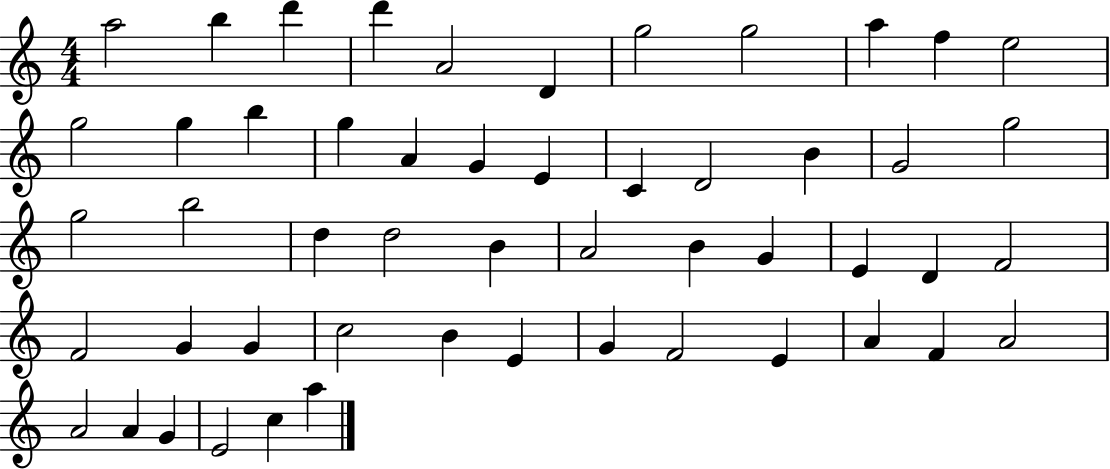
X:1
T:
M:4/4
L:1/8
K:C
a4 b2 d'2 | d'2 A4 D2 | g4 g4 | a2 f2 e4 |
g4 g2 b2 | g2 A2 G2 E2 | C2 D4 B2 | G4 g4 |
g4 b4 | d2 d4 B2 | A4 B2 G2 | E2 D2 F4 |
F4 G2 G2 | c4 B2 E2 | G2 F4 E2 | A2 F2 A4 |
A4 A2 G2 | E4 c2 a2 |]